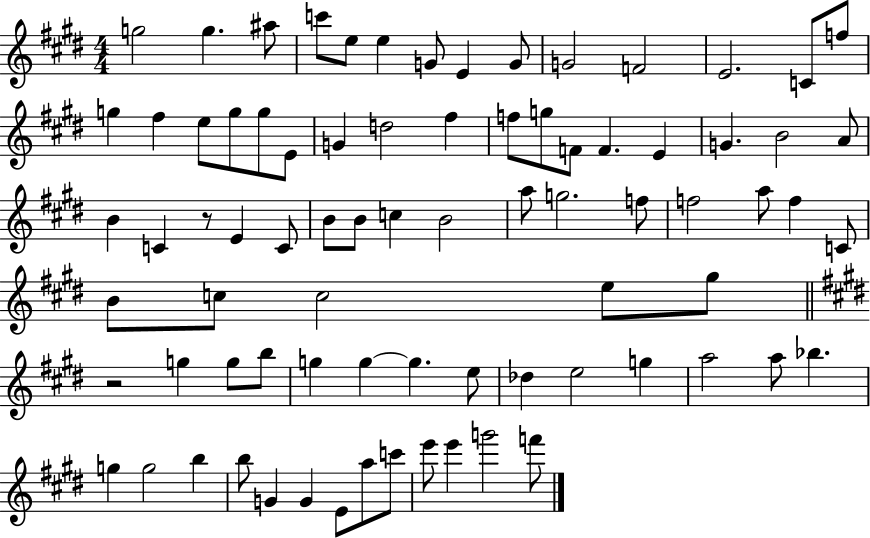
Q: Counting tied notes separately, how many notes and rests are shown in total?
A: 79